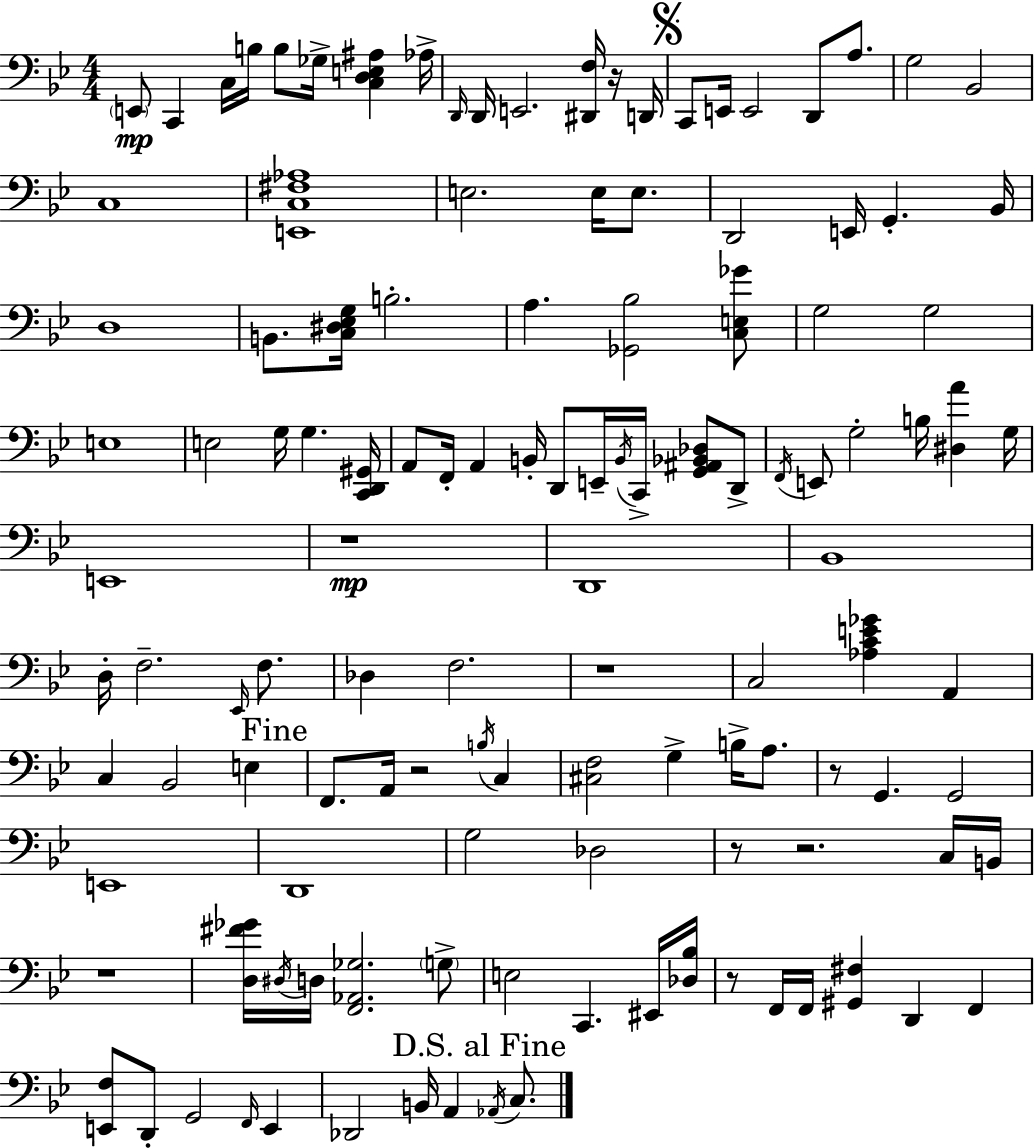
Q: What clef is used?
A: bass